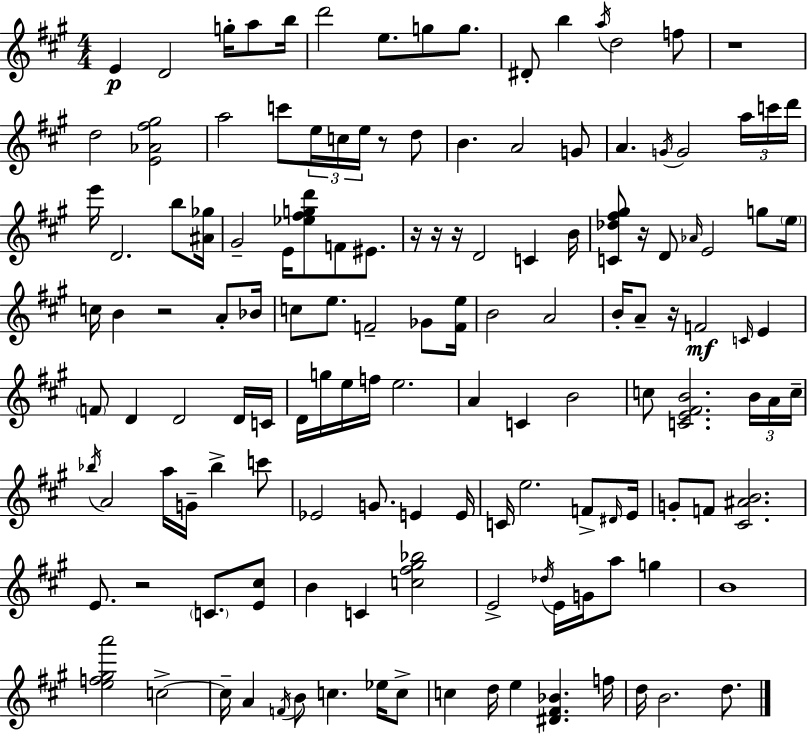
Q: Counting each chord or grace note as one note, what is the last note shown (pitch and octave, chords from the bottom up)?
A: D5